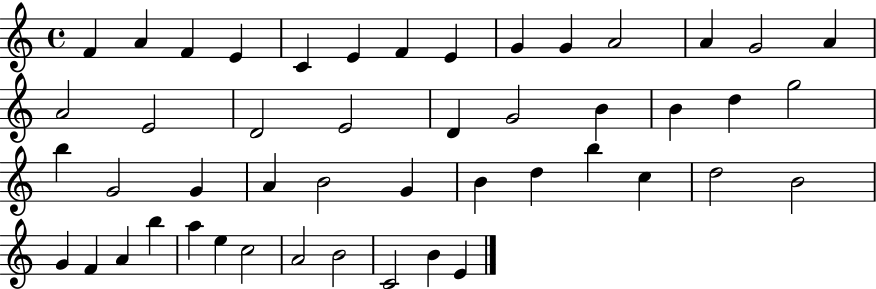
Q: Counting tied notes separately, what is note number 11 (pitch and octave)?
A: A4